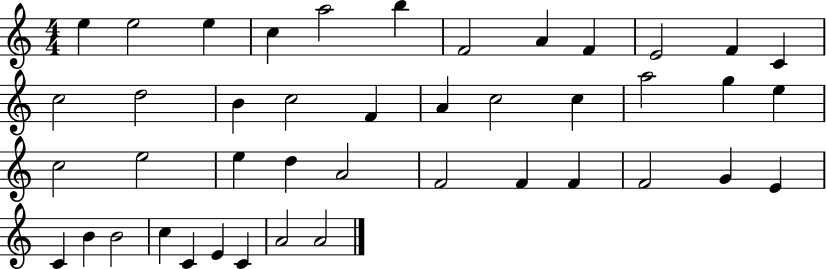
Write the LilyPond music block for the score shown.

{
  \clef treble
  \numericTimeSignature
  \time 4/4
  \key c \major
  e''4 e''2 e''4 | c''4 a''2 b''4 | f'2 a'4 f'4 | e'2 f'4 c'4 | \break c''2 d''2 | b'4 c''2 f'4 | a'4 c''2 c''4 | a''2 g''4 e''4 | \break c''2 e''2 | e''4 d''4 a'2 | f'2 f'4 f'4 | f'2 g'4 e'4 | \break c'4 b'4 b'2 | c''4 c'4 e'4 c'4 | a'2 a'2 | \bar "|."
}